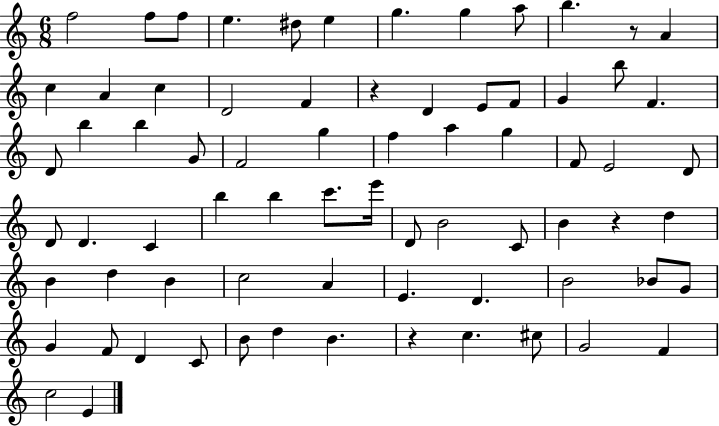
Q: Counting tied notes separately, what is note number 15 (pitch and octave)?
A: D4